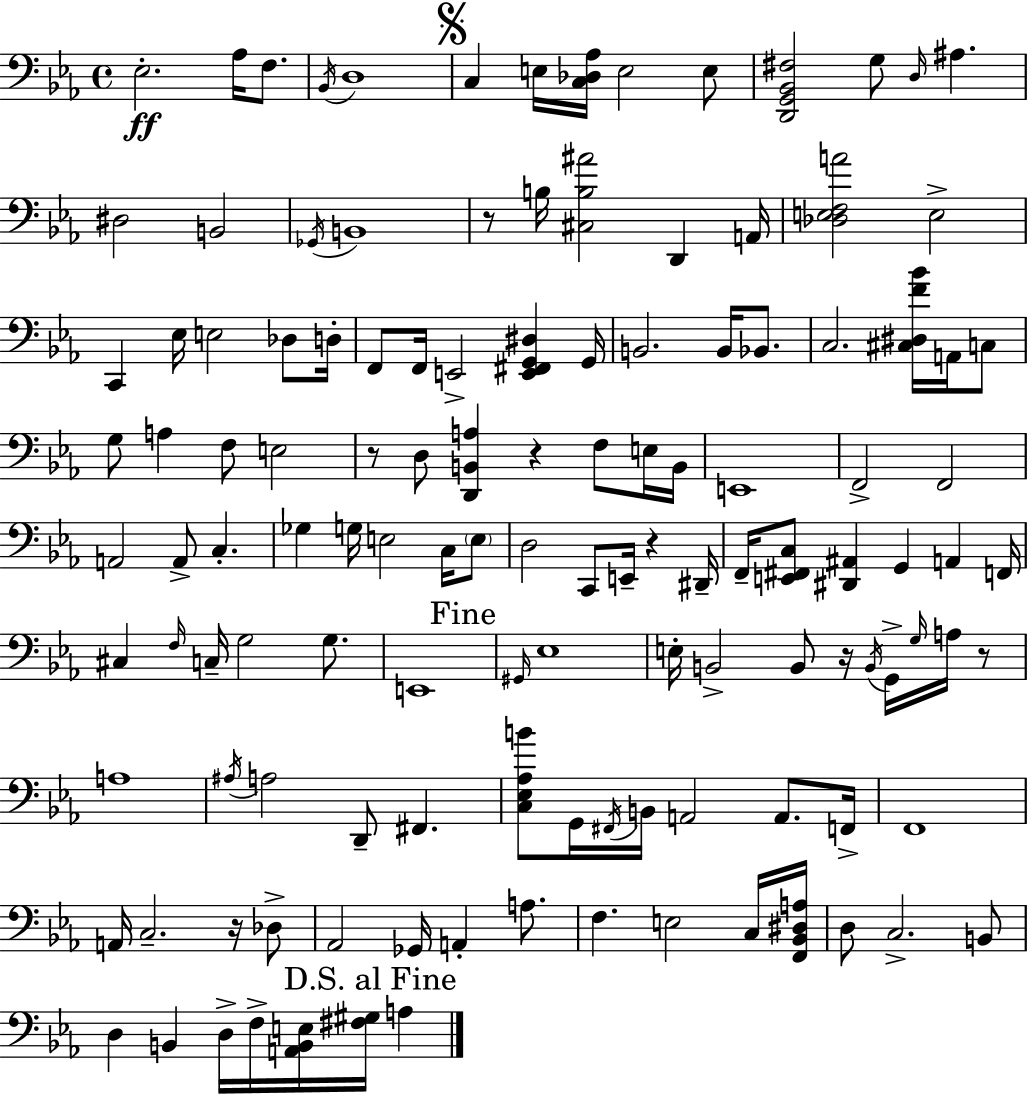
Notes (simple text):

Eb3/h. Ab3/s F3/e. {Bb2/s} D3/w C3/q E3/s [C3,Db3,Ab3]/s E3/h E3/e [D2,G2,Bb2,F#3]/h G3/e {D3/s} A#3/q. D#3/h B2/h {Gb2/s} B2/w R/e B3/s [C#3,B3,A#4]/h D2/q A2/s [Db3,E3,F3,A4]/h E3/h C2/q Eb3/s E3/h Db3/e D3/s F2/e F2/s E2/h [E2,F#2,G2,D#3]/q G2/s B2/h. B2/s Bb2/e. C3/h. [C#3,D#3,F4,Bb4]/s A2/s C3/e G3/e A3/q F3/e E3/h R/e D3/e [D2,B2,A3]/q R/q F3/e E3/s B2/s E2/w F2/h F2/h A2/h A2/e C3/q. Gb3/q G3/s E3/h C3/s E3/e D3/h C2/e E2/s R/q D#2/s F2/s [E2,F#2,C3]/e [D#2,A#2]/q G2/q A2/q F2/s C#3/q {F3/s} C3/s G3/h G3/e. E2/w {G#2/s} Eb3/w E3/s B2/h B2/e R/s {B2/s} G2/s {G3/s} A3/s R/e A3/w {A#3/s} A3/h D2/e F#2/q. [C3,Eb3,Ab3,B4]/e G2/s {F#2/s} B2/s A2/h A2/e. F2/s F2/w A2/s C3/h. R/s Db3/e Ab2/h Gb2/s A2/q A3/e. F3/q. E3/h C3/s [F2,Bb2,D#3,A3]/s D3/e C3/h. B2/e D3/q B2/q D3/s F3/s [A2,B2,E3]/s [F#3,G#3]/s A3/q